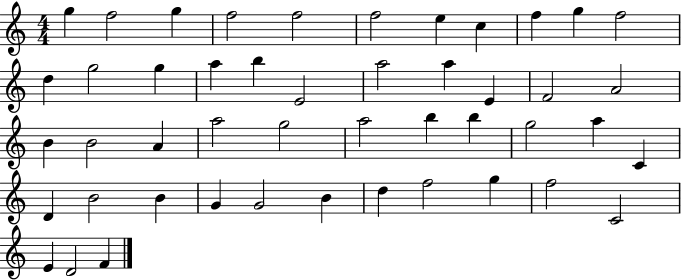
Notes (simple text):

G5/q F5/h G5/q F5/h F5/h F5/h E5/q C5/q F5/q G5/q F5/h D5/q G5/h G5/q A5/q B5/q E4/h A5/h A5/q E4/q F4/h A4/h B4/q B4/h A4/q A5/h G5/h A5/h B5/q B5/q G5/h A5/q C4/q D4/q B4/h B4/q G4/q G4/h B4/q D5/q F5/h G5/q F5/h C4/h E4/q D4/h F4/q